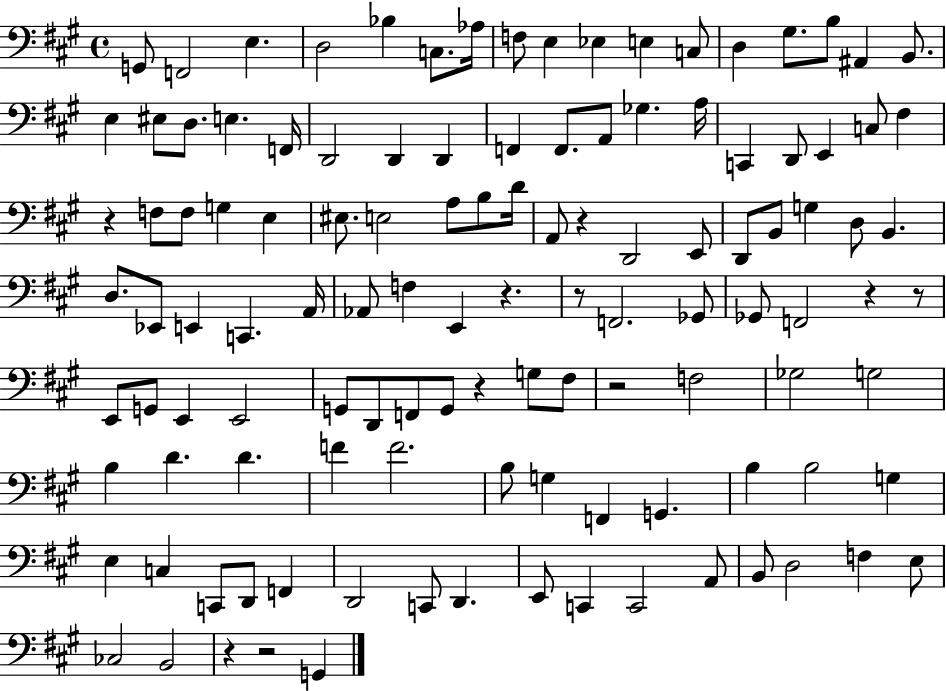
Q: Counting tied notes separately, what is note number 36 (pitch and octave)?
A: F3